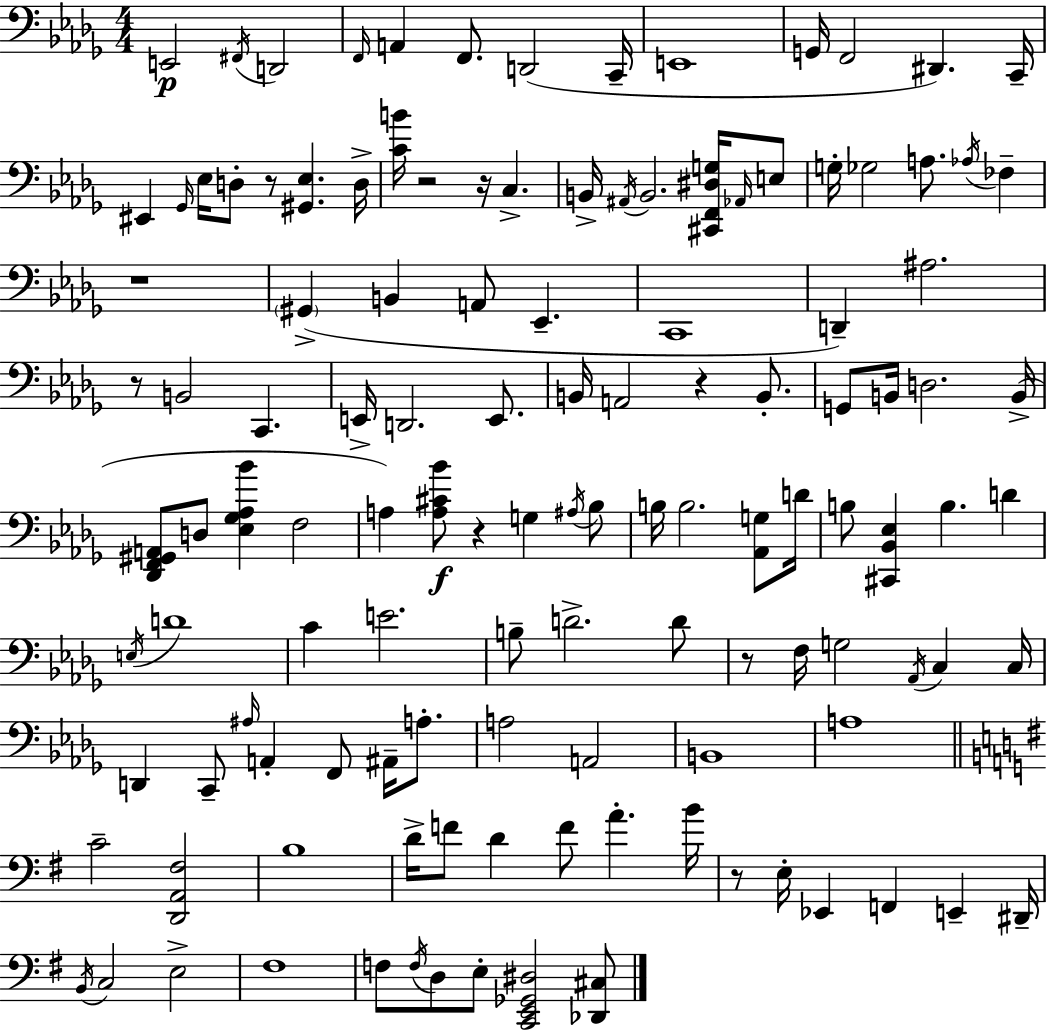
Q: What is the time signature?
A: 4/4